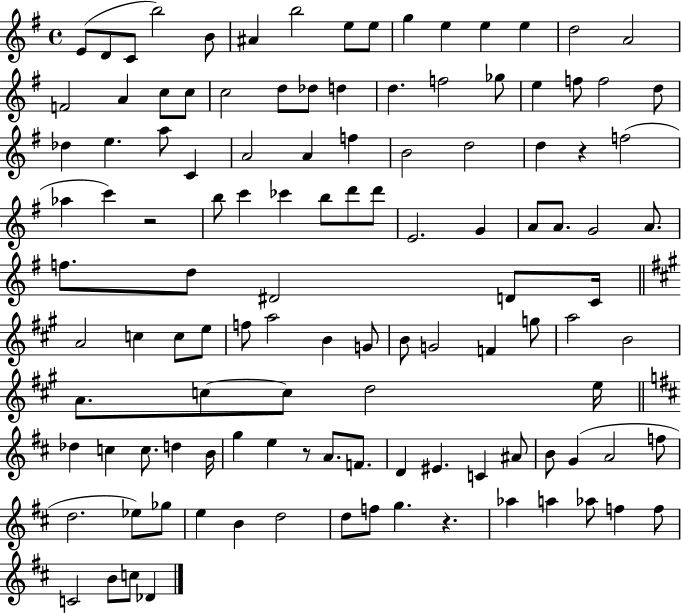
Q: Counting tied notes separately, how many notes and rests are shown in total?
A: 118